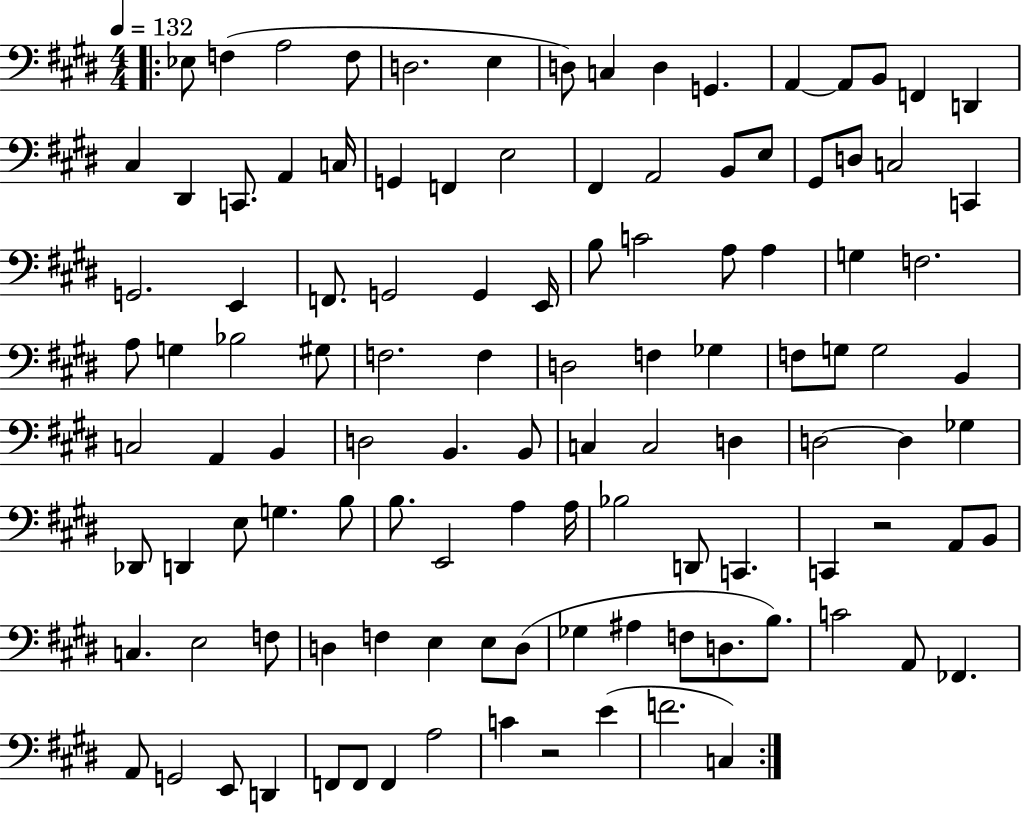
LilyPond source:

{
  \clef bass
  \numericTimeSignature
  \time 4/4
  \key e \major
  \tempo 4 = 132
  \repeat volta 2 { \bar ".|:" ees8 f4( a2 f8 | d2. e4 | d8) c4 d4 g,4. | a,4~ a,8 b,8 f,4 d,4 | \break cis4 dis,4 c,8. a,4 c16 | g,4 f,4 e2 | fis,4 a,2 b,8 e8 | gis,8 d8 c2 c,4 | \break g,2. e,4 | f,8. g,2 g,4 e,16 | b8 c'2 a8 a4 | g4 f2. | \break a8 g4 bes2 gis8 | f2. f4 | d2 f4 ges4 | f8 g8 g2 b,4 | \break c2 a,4 b,4 | d2 b,4. b,8 | c4 c2 d4 | d2~ d4 ges4 | \break des,8 d,4 e8 g4. b8 | b8. e,2 a4 a16 | bes2 d,8 c,4. | c,4 r2 a,8 b,8 | \break c4. e2 f8 | d4 f4 e4 e8 d8( | ges4 ais4 f8 d8. b8.) | c'2 a,8 fes,4. | \break a,8 g,2 e,8 d,4 | f,8 f,8 f,4 a2 | c'4 r2 e'4( | f'2. c4) | \break }
}